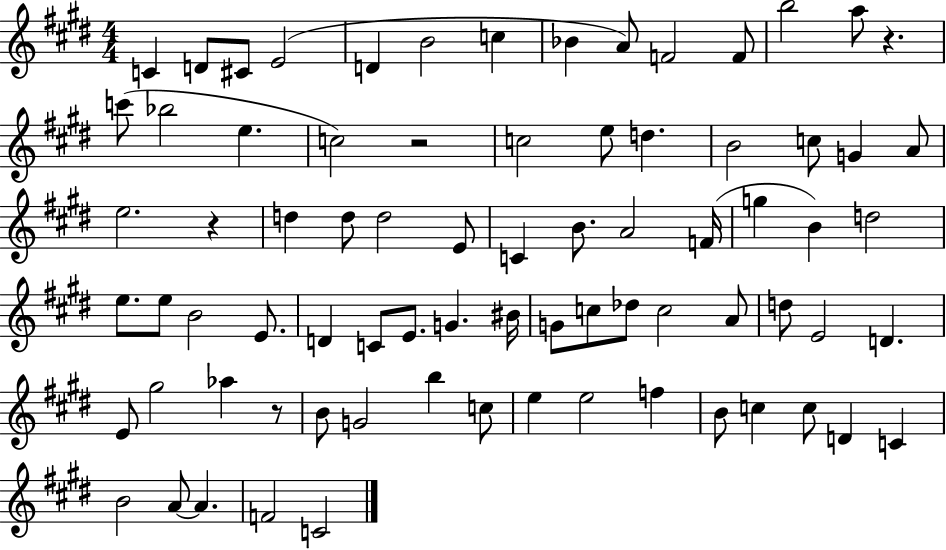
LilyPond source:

{
  \clef treble
  \numericTimeSignature
  \time 4/4
  \key e \major
  c'4 d'8 cis'8 e'2( | d'4 b'2 c''4 | bes'4 a'8) f'2 f'8 | b''2 a''8 r4. | \break c'''8( bes''2 e''4. | c''2) r2 | c''2 e''8 d''4. | b'2 c''8 g'4 a'8 | \break e''2. r4 | d''4 d''8 d''2 e'8 | c'4 b'8. a'2 f'16( | g''4 b'4) d''2 | \break e''8. e''8 b'2 e'8. | d'4 c'8 e'8. g'4. bis'16 | g'8 c''8 des''8 c''2 a'8 | d''8 e'2 d'4. | \break e'8 gis''2 aes''4 r8 | b'8 g'2 b''4 c''8 | e''4 e''2 f''4 | b'8 c''4 c''8 d'4 c'4 | \break b'2 a'8~ a'4. | f'2 c'2 | \bar "|."
}